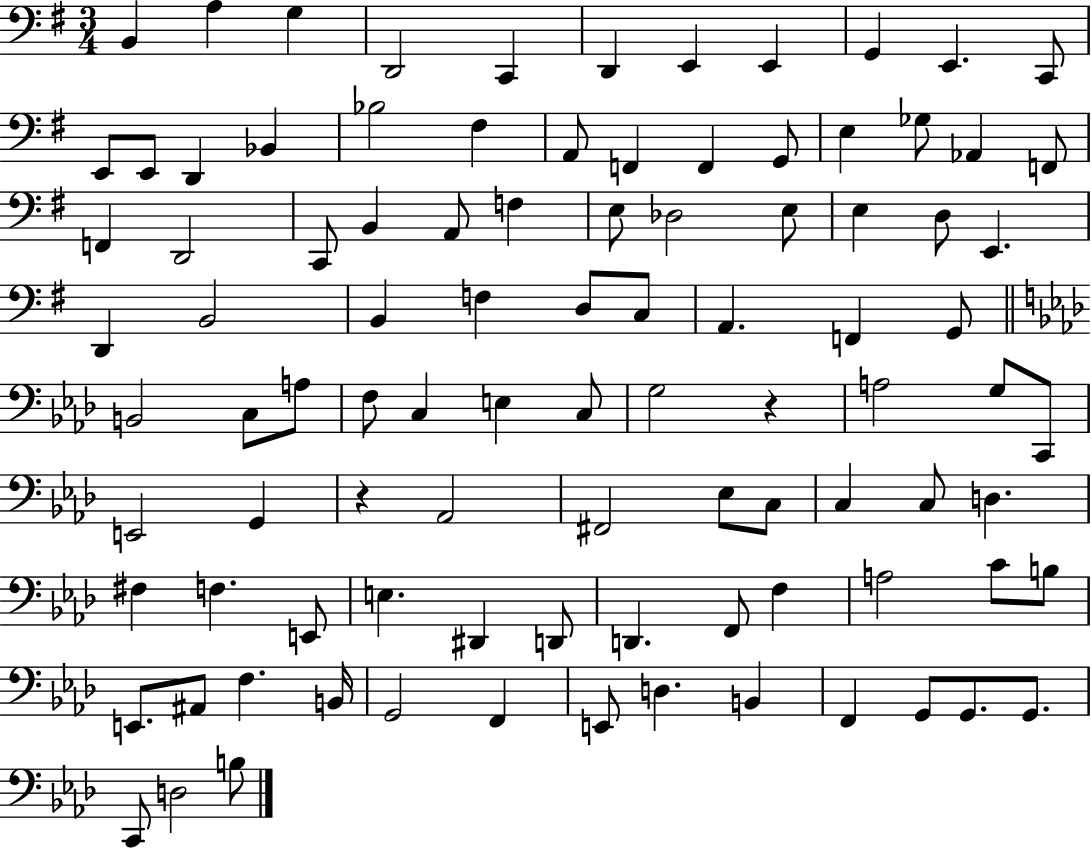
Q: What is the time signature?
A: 3/4